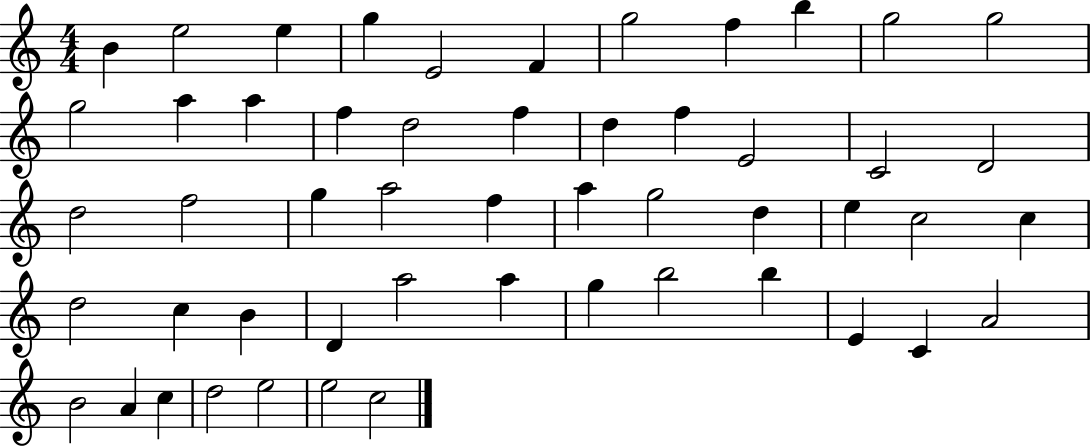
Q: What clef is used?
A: treble